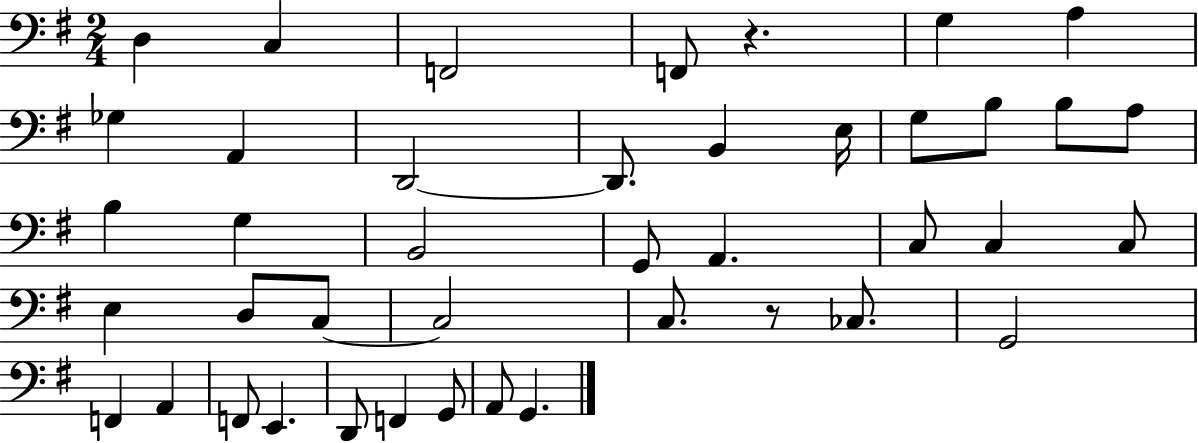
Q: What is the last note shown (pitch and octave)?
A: G2